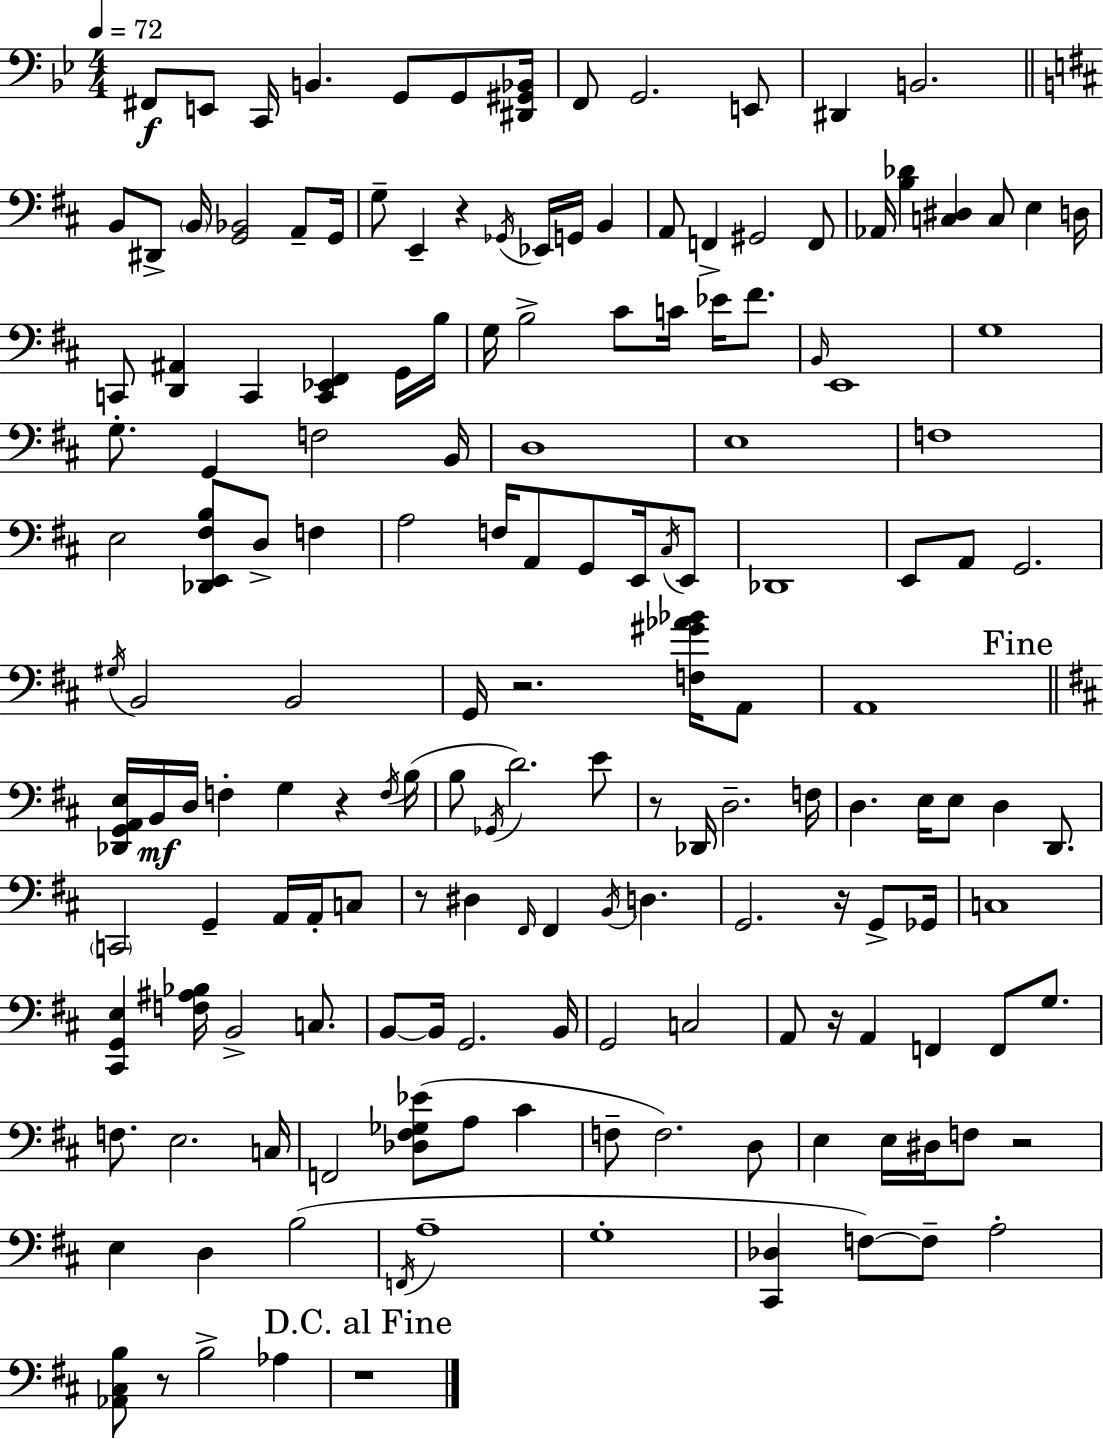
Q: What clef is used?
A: bass